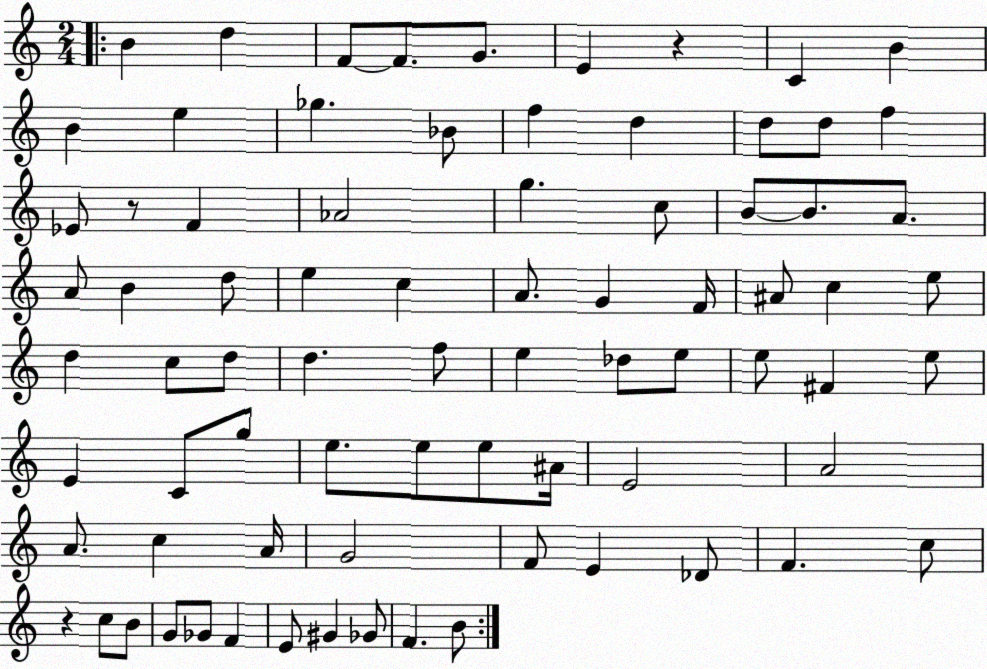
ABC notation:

X:1
T:
M:2/4
L:1/8
K:C
|: B2 d2 | F- F3/2 G3/2 | E2 z2 | C2 B2 |
B2 e2 | _g3 _B | f2 d2 | d d f2 |
_E z F2 | _A4 | g3 c | B- B3/2 A3/2 |
A B2 d | e2 c2 | A3/2 G2 F/2 | ^A c2 e |
d2 c d | d3 f | e2 _d e | e ^F2 e |
E2 C g | e3/2 e e ^A/2 | E4 | A4 |
A3/2 c2 A/2 | G4 | F E2 _D | F3 c |
z2 c B | G _G F2 | E ^G2 _G | F3 B :|